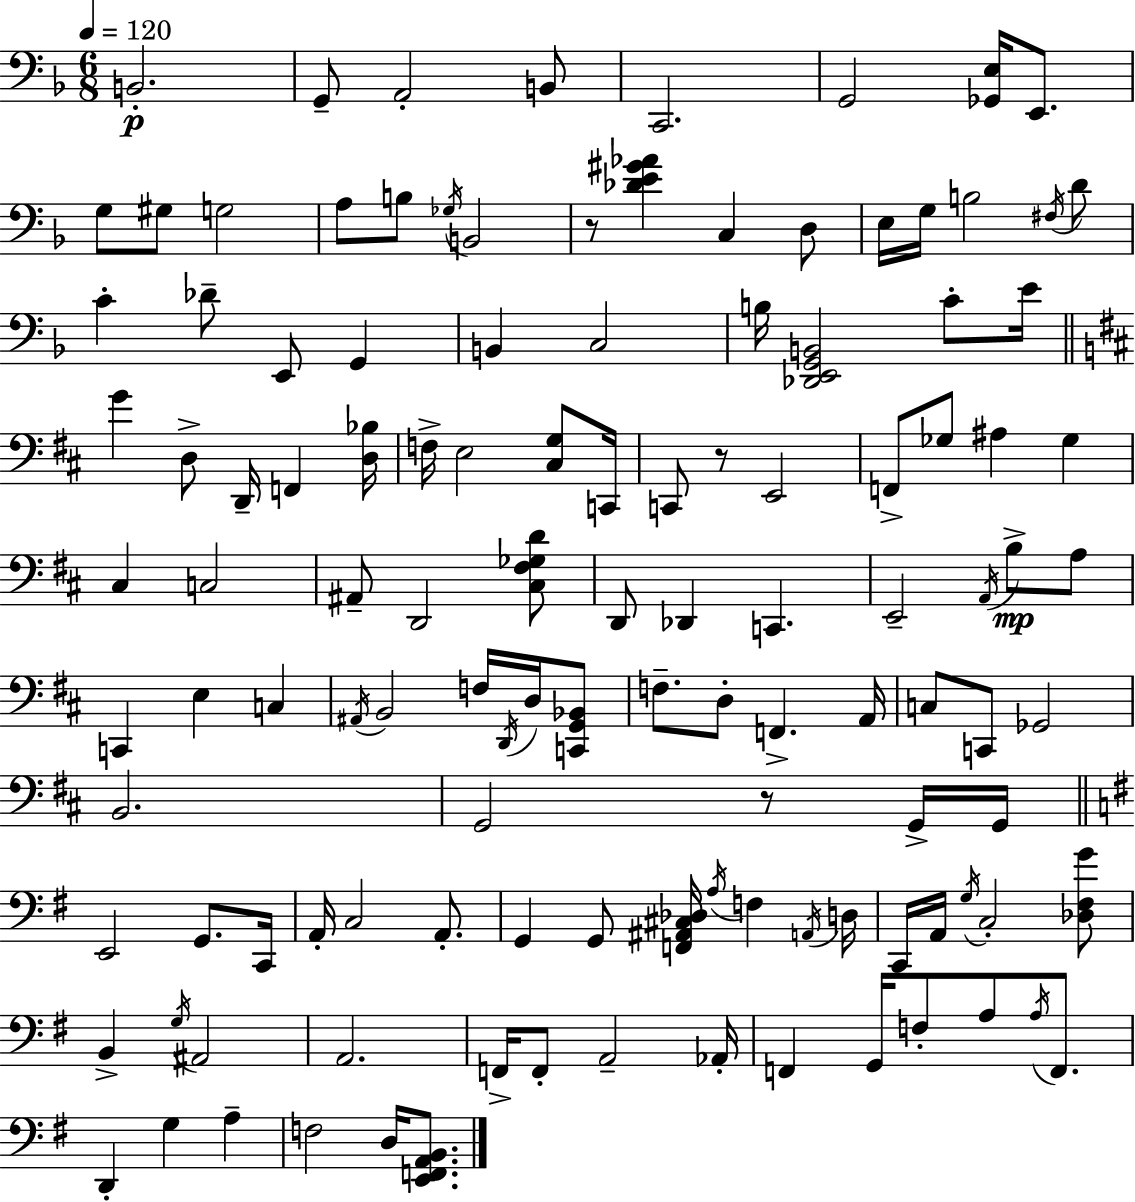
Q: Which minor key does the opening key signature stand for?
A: D minor